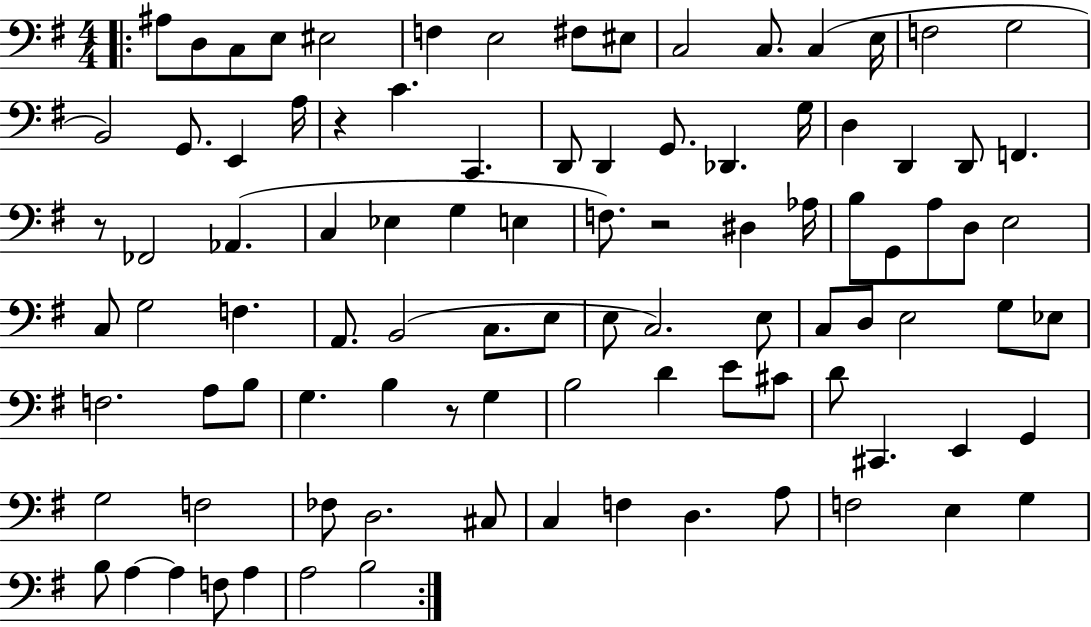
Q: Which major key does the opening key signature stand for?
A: G major